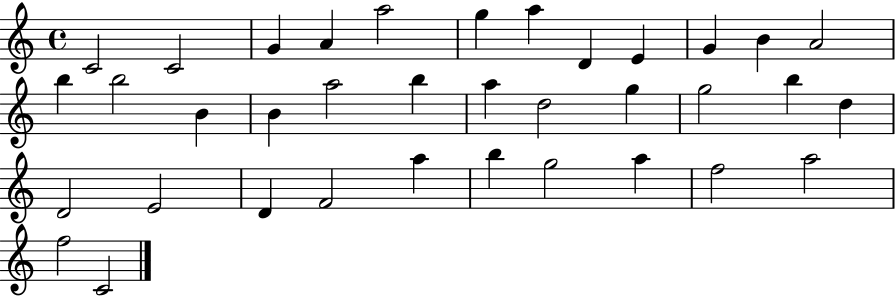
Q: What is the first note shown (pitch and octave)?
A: C4